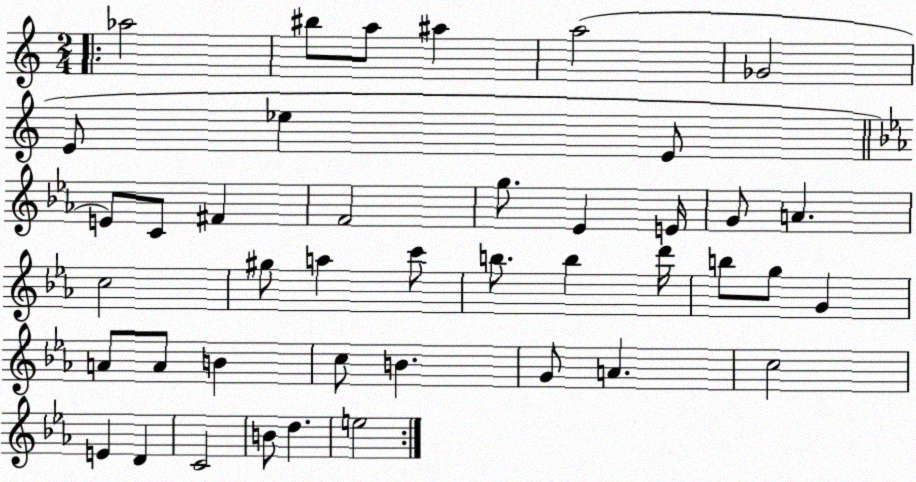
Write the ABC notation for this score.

X:1
T:
M:2/4
L:1/8
K:C
|: _a4 | ^b a ^a2 | (a4 | _G4 |
E _e2 =E ||
K:Eb
=E) C ^F2 | F4 | g3/2 E2 =E/2 | G =A3 |
c4 | ^g =a2 c' | =b3/2 =b2 d'/2 | =b g G2 |
=A =A =B2 | c =B3 | G =A3 | c4 |
=E2 D2 | C4 | =B d3 | =e4 :|